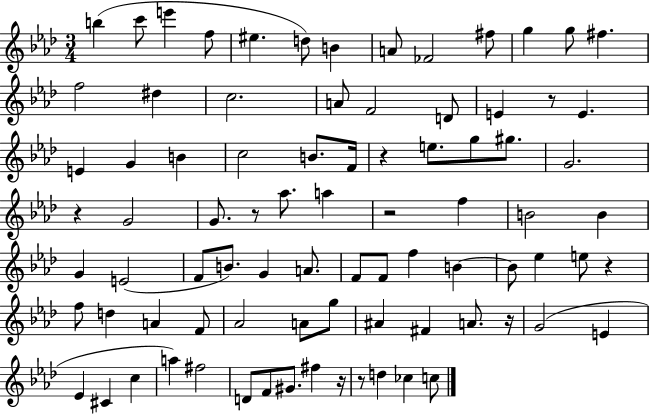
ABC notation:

X:1
T:
M:3/4
L:1/8
K:Ab
(=b2 c' =e'2 f | ^e3 =d) =B2 | =A _F4 ^f | g2 g ^f3 |
f4 ^d2 | c6 | =A F4 =D | =E2 z =E3 |
=E2 G2 =B2 | c4 =B3/2 F/2 | z2 =e3/2 g ^g3/2 | G6 |
z2 G4 | G3/2 z a3/2 =a2 | z4 f2 | =B4 =B2 |
G2 (=E4 | F =B3/2) G2 =A3/2 | F F f2 =B2- | =B e2 =e z2 |
f =d2 =A2 F | A4 =A g | ^A2 ^F2 =A3/2 z/2 | (G4 =E2 |
E2 ^C2 =c2 | =a2) ^f4 | =D F ^G3/2 ^f2 z/2 | z =d2 _c2 =c |]